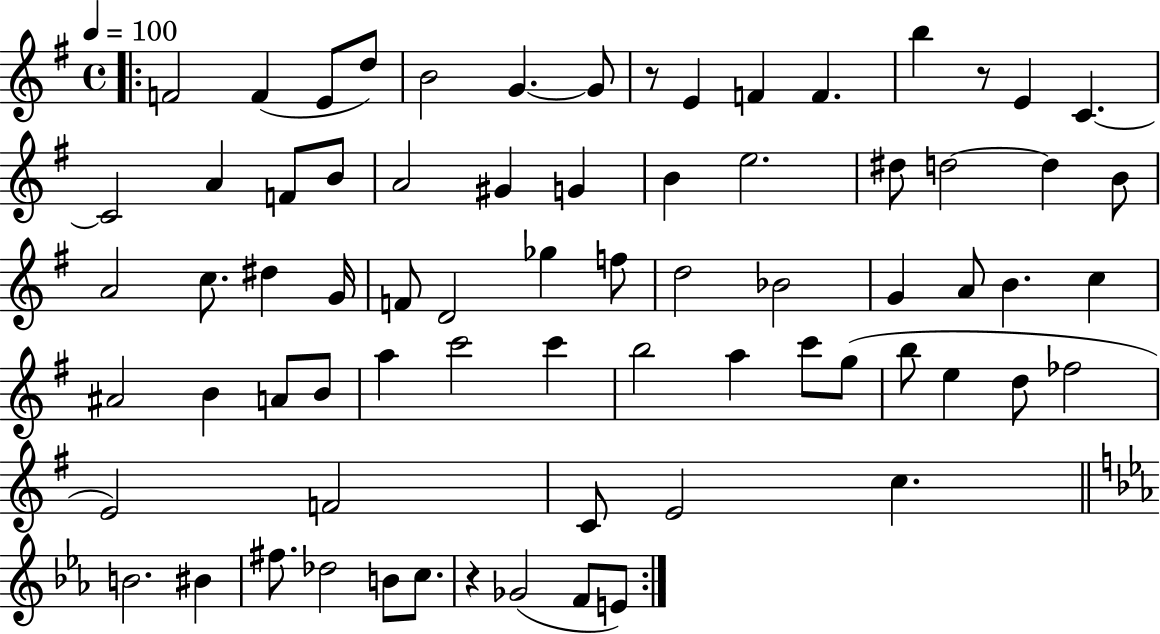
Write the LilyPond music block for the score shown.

{
  \clef treble
  \time 4/4
  \defaultTimeSignature
  \key g \major
  \tempo 4 = 100
  \repeat volta 2 { \bar ".|:" f'2 f'4( e'8 d''8) | b'2 g'4.~ g'8 | r8 e'4 f'4 f'4. | b''4 r8 e'4 c'4.~ | \break c'2 a'4 f'8 b'8 | a'2 gis'4 g'4 | b'4 e''2. | dis''8 d''2~ d''4 b'8 | \break a'2 c''8. dis''4 g'16 | f'8 d'2 ges''4 f''8 | d''2 bes'2 | g'4 a'8 b'4. c''4 | \break ais'2 b'4 a'8 b'8 | a''4 c'''2 c'''4 | b''2 a''4 c'''8 g''8( | b''8 e''4 d''8 fes''2 | \break e'2) f'2 | c'8 e'2 c''4. | \bar "||" \break \key c \minor b'2. bis'4 | fis''8. des''2 b'8 c''8. | r4 ges'2( f'8 e'8) | }
}